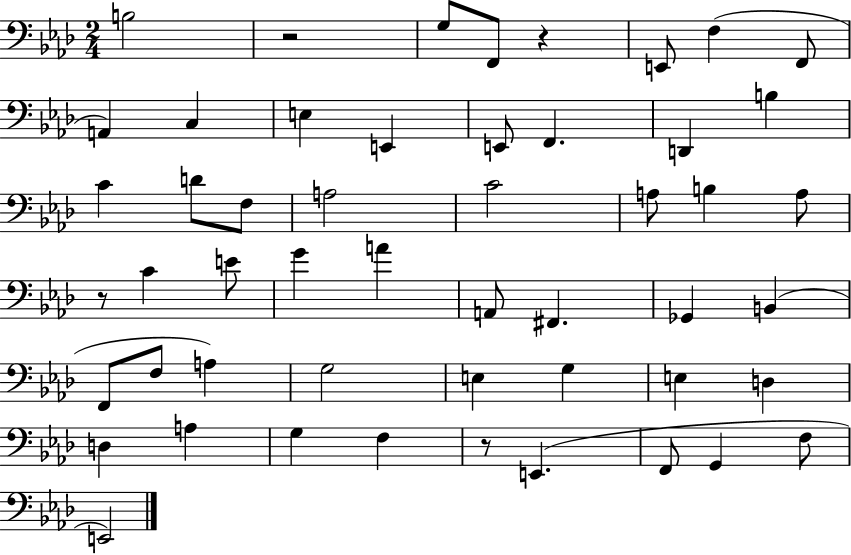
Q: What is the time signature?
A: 2/4